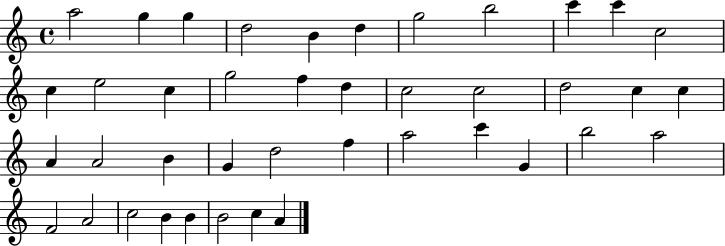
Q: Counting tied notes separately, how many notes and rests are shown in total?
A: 41